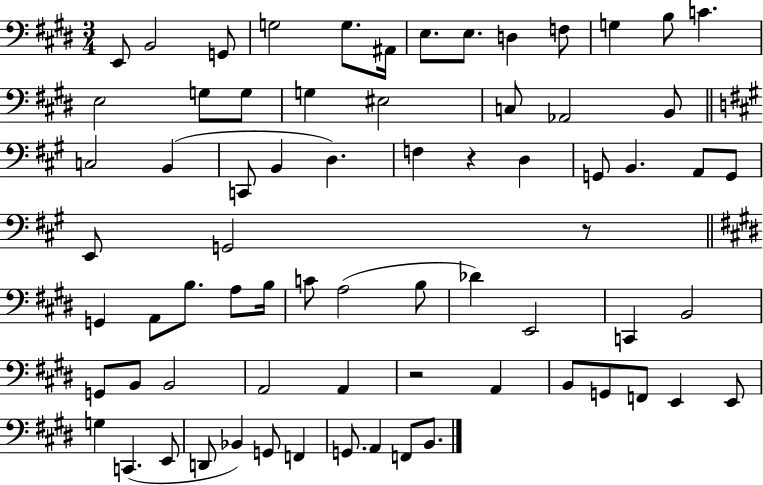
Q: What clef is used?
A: bass